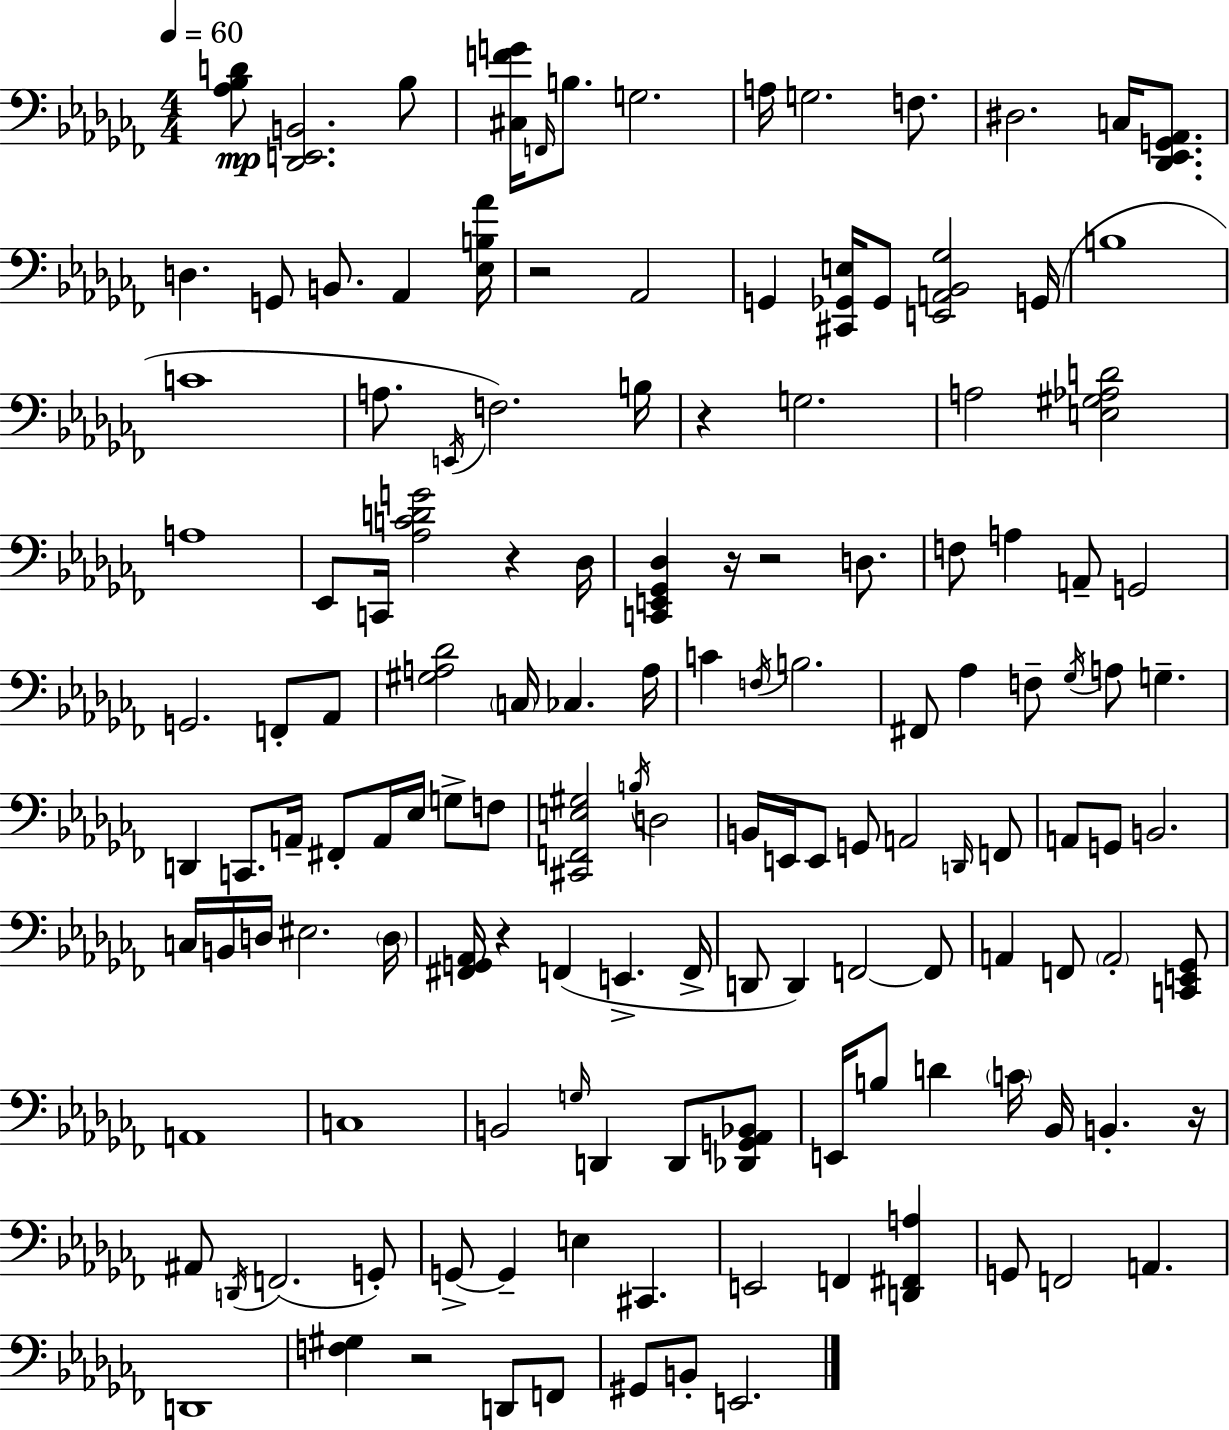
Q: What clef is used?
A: bass